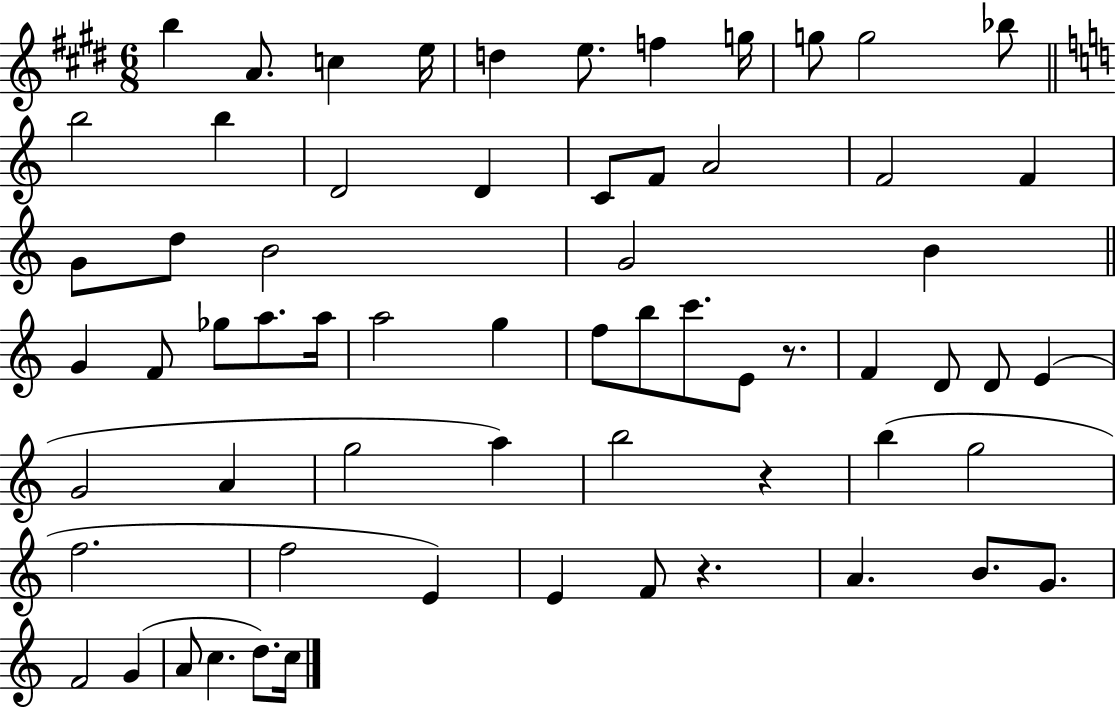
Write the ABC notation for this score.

X:1
T:
M:6/8
L:1/8
K:E
b2 A3/2 =c2 e/2 | =d2 e3/2 =f2 =g/2 | =g =g4 _b ||
K:Am
b4 b2 | D4 D2 | C F A4 | F4 F2 |
G d B4 | G4 B2 ||
K:C
G2 F _g a3/2 a/2 | a4 g2 | f b c'3/2 E z3/2 | F2 D D (E2 |
G4 A2 | g4 a2) | b4 z2 | (b2 g4 |
f6 | f4 E2) | E2 F z3 | A3 B3/2 G3/2 |
F4 (G2 | A c3 d3/2) c/2 |]